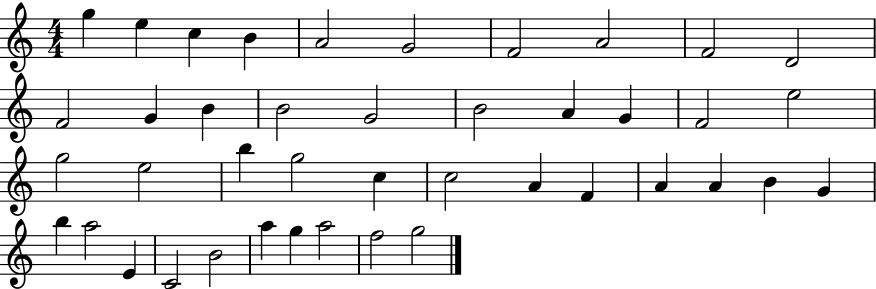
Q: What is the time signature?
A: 4/4